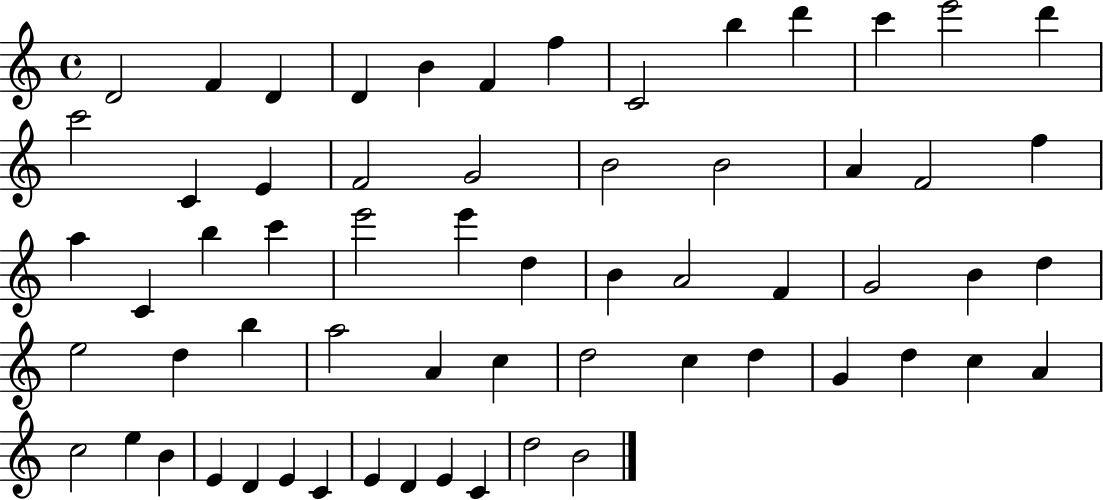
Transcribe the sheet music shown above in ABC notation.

X:1
T:
M:C
L:1/8
K:C
D4 F2 D2 | D2 B2 F2 f2 | C4 b2 d'2 | c'2 e'4 d'2 |
c'4 C2 E2 | F4 G4 | B4 B4 | A2 F4 f2 |
a2 C2 b2 c'2 | e'4 e'2 d2 | B2 A4 F2 | G4 B2 d2 |
e4 d2 b2 | a4 A2 c2 | d4 c2 d2 | G2 d2 c2 A2 |
c4 e2 B2 | E2 D2 E2 C2 | E2 D2 E2 C2 | d4 B4 |]